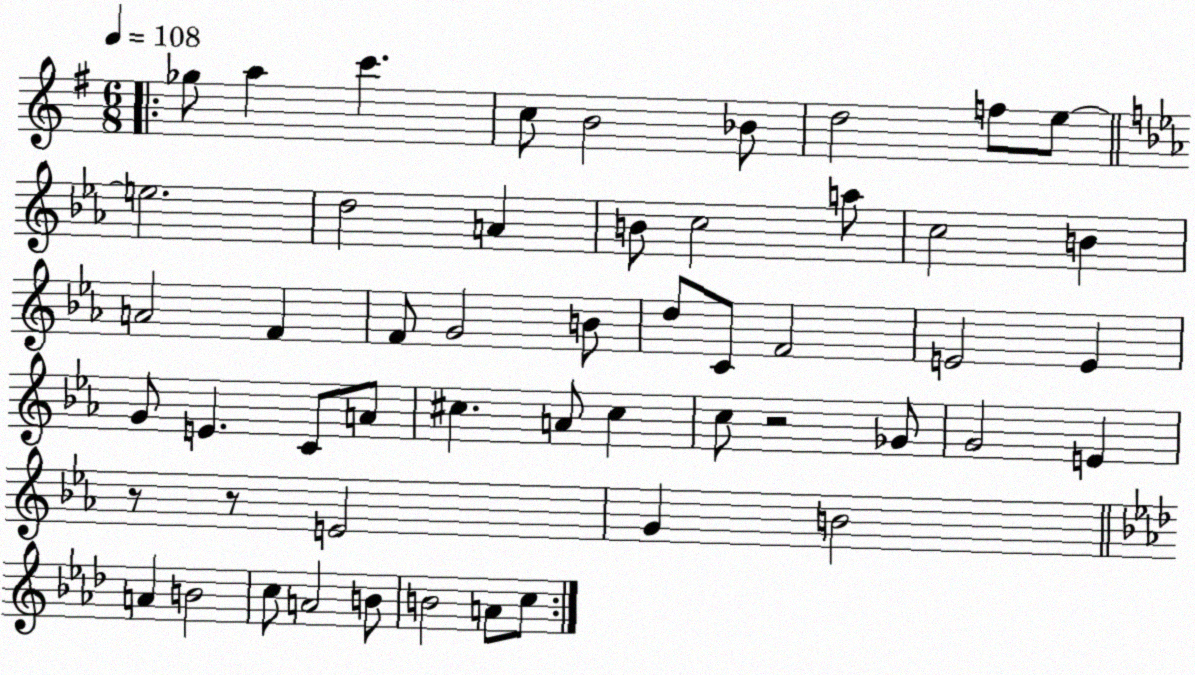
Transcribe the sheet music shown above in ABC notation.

X:1
T:
M:6/8
L:1/8
Q:1/4=108
K:G
|: _g a2 c'3 | c B4 _B | d4 =f e- ||
K:Cm
=e6 | d4 =A2 | =B c4 =a | c4 =B2 |
=A4 F2 | F G4 =B | d C F4 | =E4 =E2 |
G =E3 C =A | ^c3 =A ^c2 | c z4 _G | G4 =E2 |
z z =E4 | G2 =B4 ||
K:Fm
=A2 =B4 | c =A4 =B | =B4 =A c :|